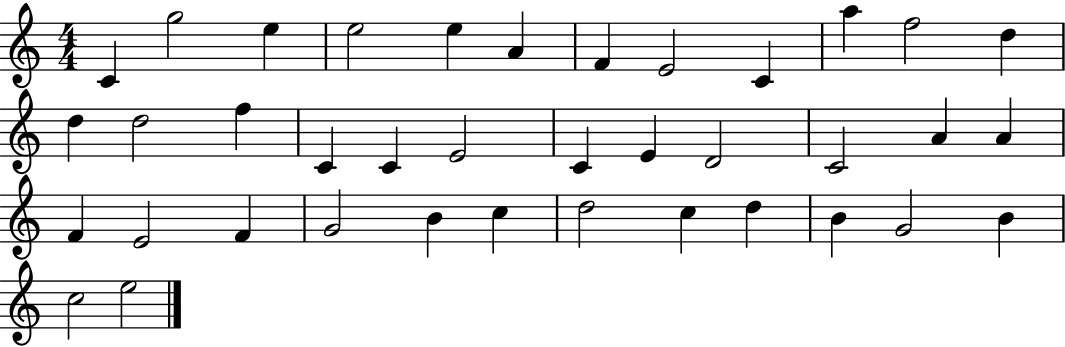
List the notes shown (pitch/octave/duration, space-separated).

C4/q G5/h E5/q E5/h E5/q A4/q F4/q E4/h C4/q A5/q F5/h D5/q D5/q D5/h F5/q C4/q C4/q E4/h C4/q E4/q D4/h C4/h A4/q A4/q F4/q E4/h F4/q G4/h B4/q C5/q D5/h C5/q D5/q B4/q G4/h B4/q C5/h E5/h